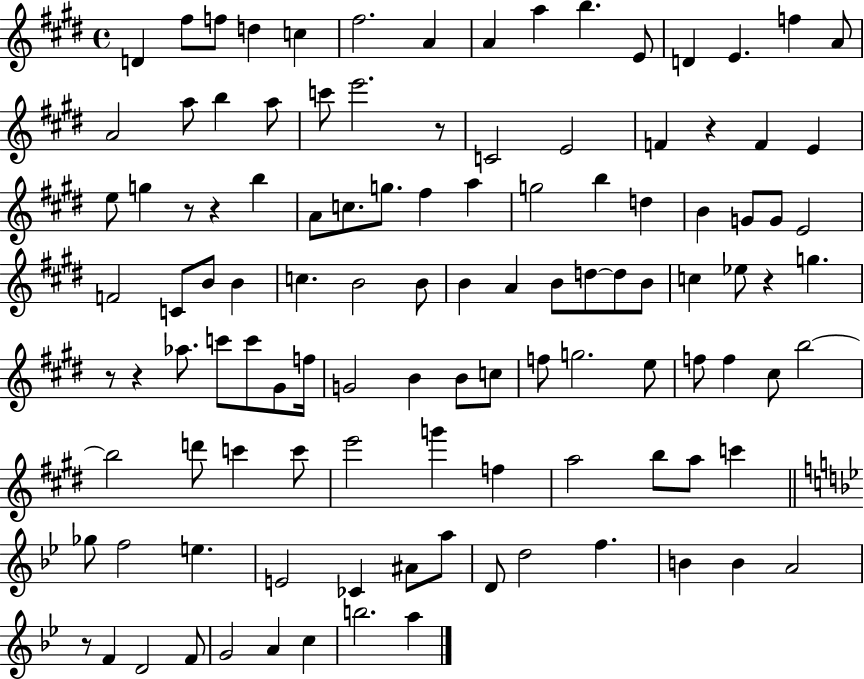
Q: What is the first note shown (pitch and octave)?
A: D4